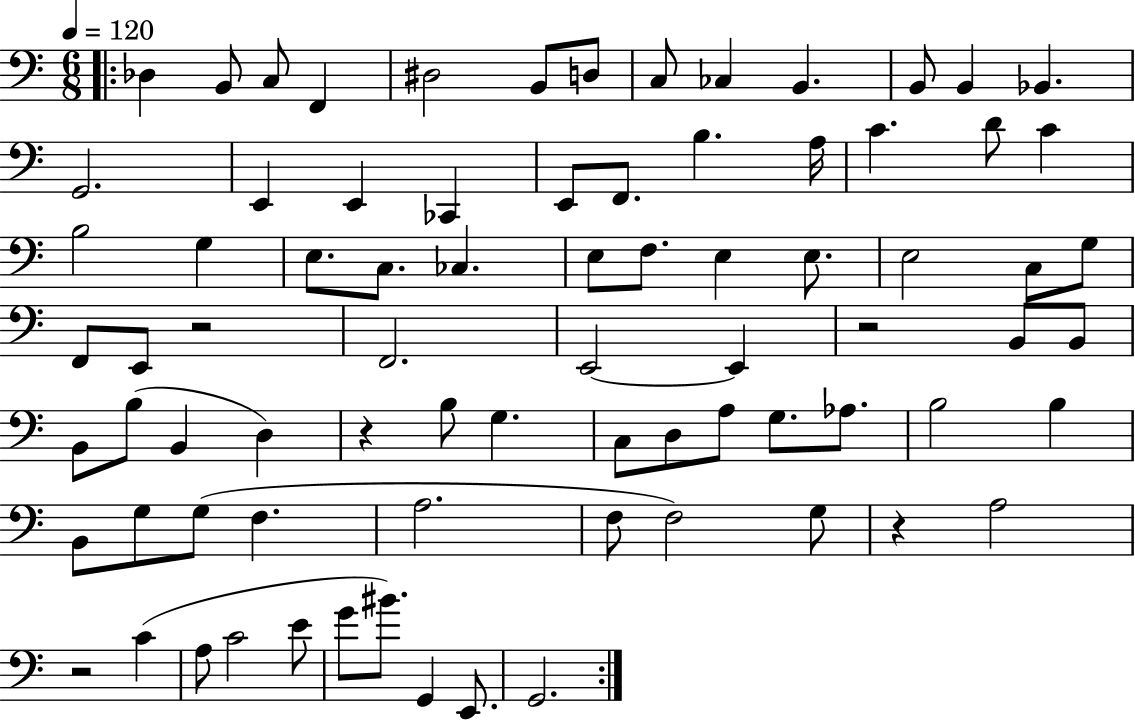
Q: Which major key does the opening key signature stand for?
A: C major